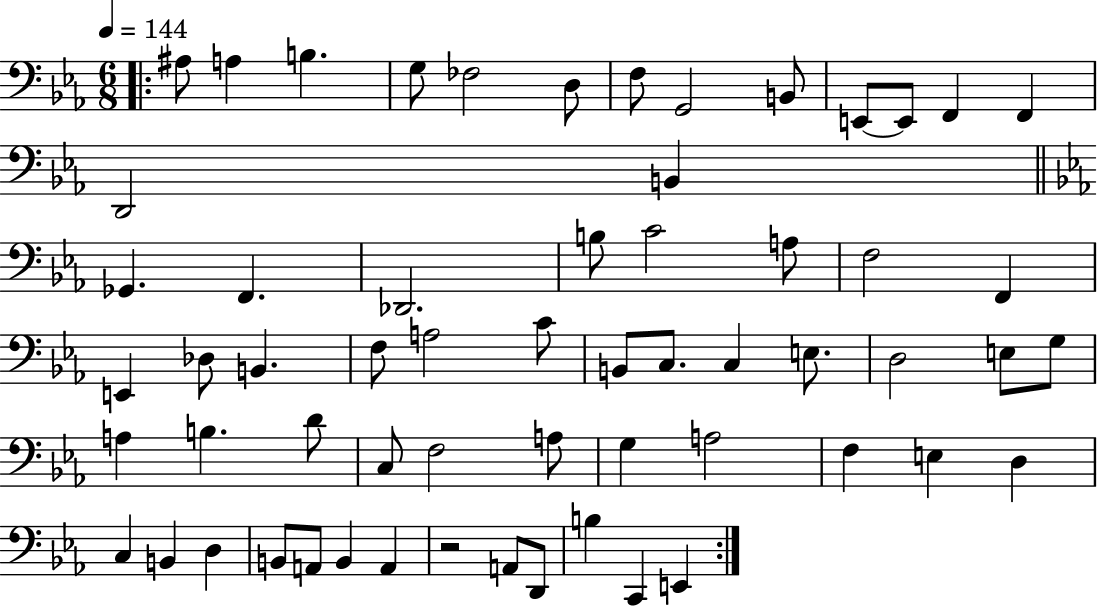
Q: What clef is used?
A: bass